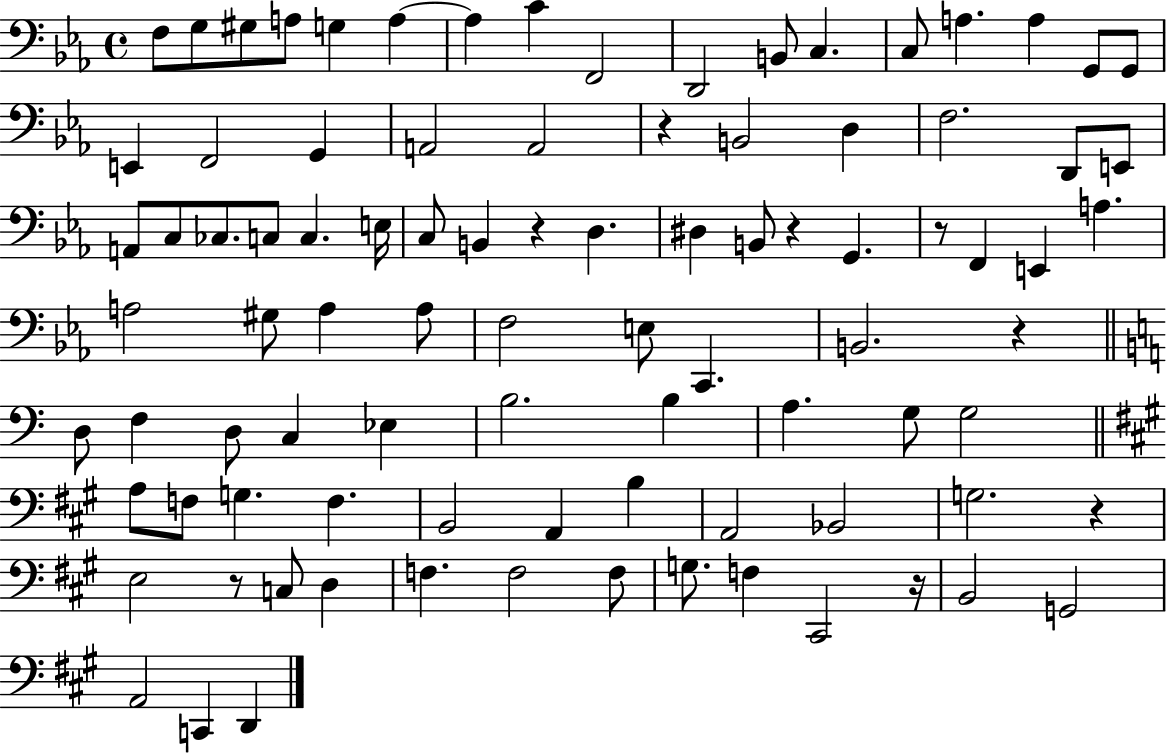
{
  \clef bass
  \time 4/4
  \defaultTimeSignature
  \key ees \major
  f8 g8 gis8 a8 g4 a4~ | a4 c'4 f,2 | d,2 b,8 c4. | c8 a4. a4 g,8 g,8 | \break e,4 f,2 g,4 | a,2 a,2 | r4 b,2 d4 | f2. d,8 e,8 | \break a,8 c8 ces8. c8 c4. e16 | c8 b,4 r4 d4. | dis4 b,8 r4 g,4. | r8 f,4 e,4 a4. | \break a2 gis8 a4 a8 | f2 e8 c,4. | b,2. r4 | \bar "||" \break \key c \major d8 f4 d8 c4 ees4 | b2. b4 | a4. g8 g2 | \bar "||" \break \key a \major a8 f8 g4. f4. | b,2 a,4 b4 | a,2 bes,2 | g2. r4 | \break e2 r8 c8 d4 | f4. f2 f8 | g8. f4 cis,2 r16 | b,2 g,2 | \break a,2 c,4 d,4 | \bar "|."
}